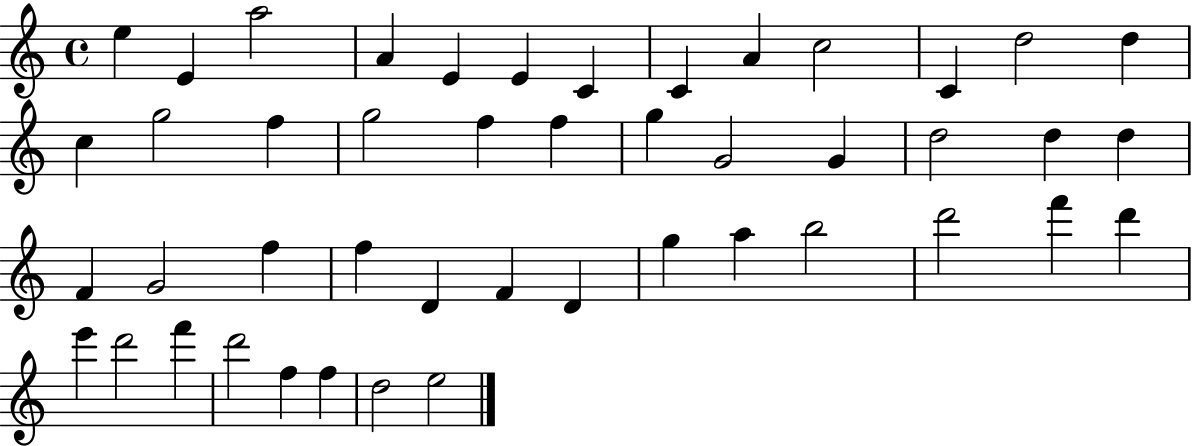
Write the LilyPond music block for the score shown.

{
  \clef treble
  \time 4/4
  \defaultTimeSignature
  \key c \major
  e''4 e'4 a''2 | a'4 e'4 e'4 c'4 | c'4 a'4 c''2 | c'4 d''2 d''4 | \break c''4 g''2 f''4 | g''2 f''4 f''4 | g''4 g'2 g'4 | d''2 d''4 d''4 | \break f'4 g'2 f''4 | f''4 d'4 f'4 d'4 | g''4 a''4 b''2 | d'''2 f'''4 d'''4 | \break e'''4 d'''2 f'''4 | d'''2 f''4 f''4 | d''2 e''2 | \bar "|."
}